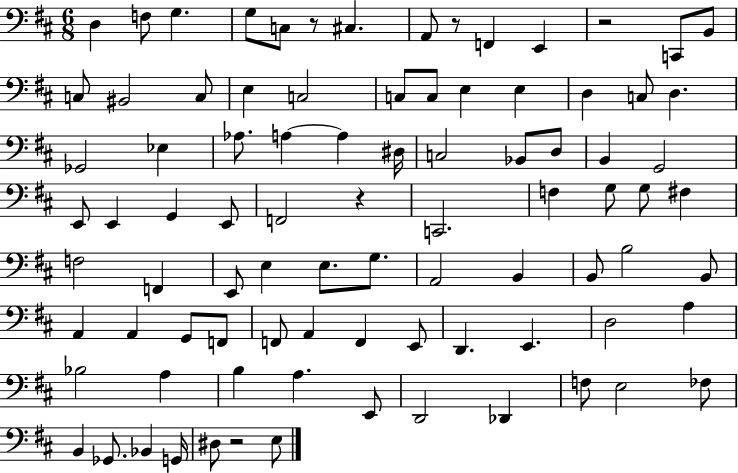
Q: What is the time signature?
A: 6/8